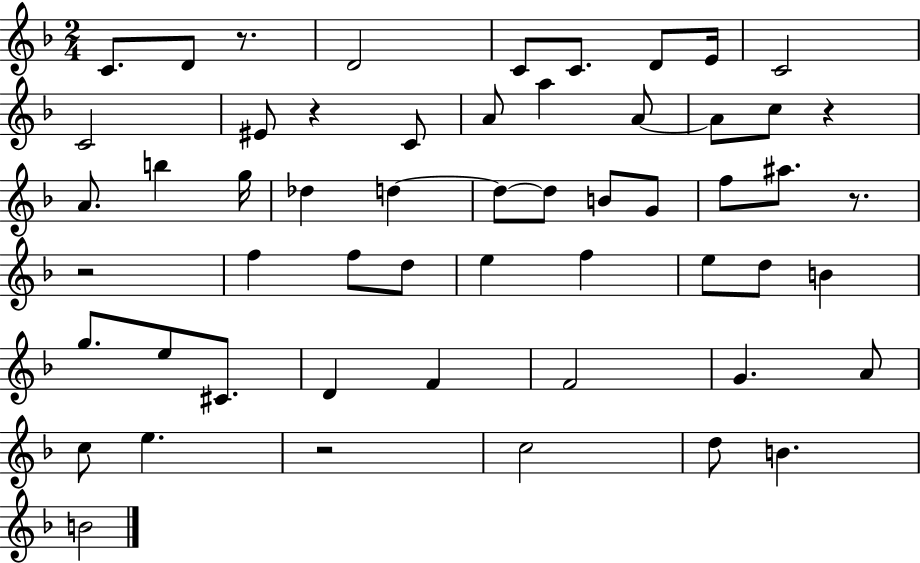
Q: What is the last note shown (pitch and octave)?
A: B4